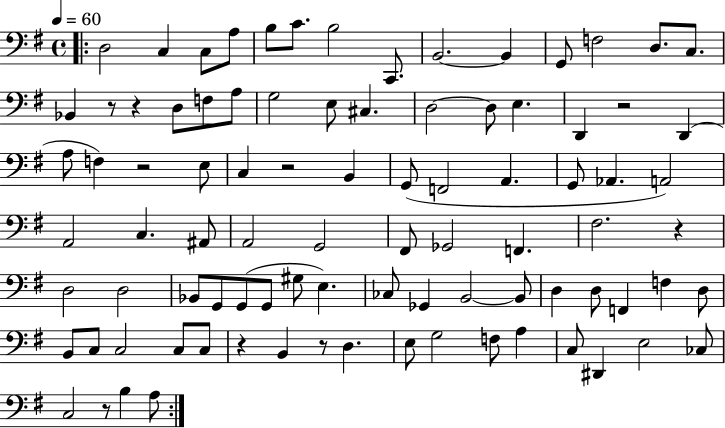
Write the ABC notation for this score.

X:1
T:
M:C
L:1/8
Q:1/4=60
K:G clef=bass
|: D,4 C,2 C, A, | B, C3/2 B,4 C,,3/2 | B,,6- B,,2 | G,, =F,4 D,3/2 C,3/2 |
_B,,2 z z2 D, =F, A, | G,4 E, ^C,3 | D,4- D, E,3 | D,,2 z4 (D,,2 |
A, =F,2) z4 E, | C,2 z4 B,,2 | (G,, =F,,4 A,,3 | G,, _A,,3 =A,,4) |
A,,4 C,3 ^A,, | A,,4 G,,4 | F,, _G,,4 =F,,3 | F,6 z2 |
D,4 D,4 | _B,, G,, (G,, G,, ^G, E,3) | _C, _G,,2 B,,4- B,, | D,2 D, =F,,2 =F,2 D, |
B,, C, C,4 C, C, | z2 B,,2 z D,3 | E, G,4 =F, A,2 | C, ^D,,2 E,4 _C, |
C,4 z B,2 A, :|